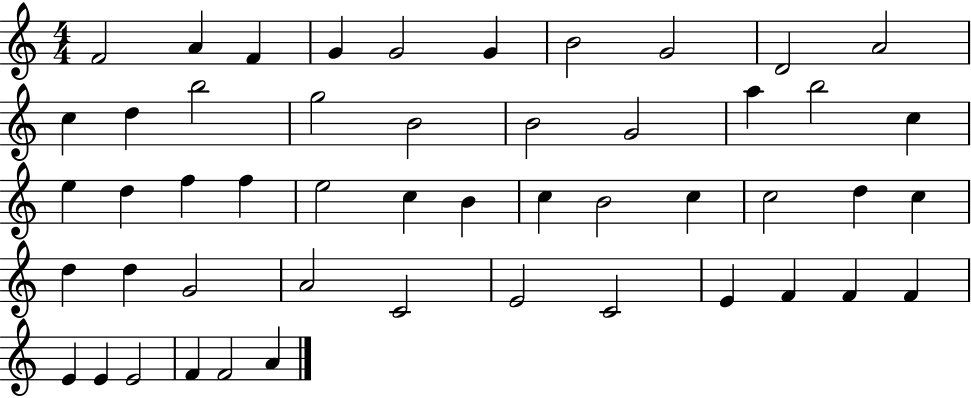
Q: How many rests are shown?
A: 0